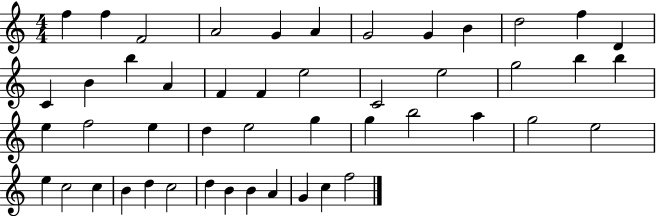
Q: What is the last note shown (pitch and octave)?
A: F5